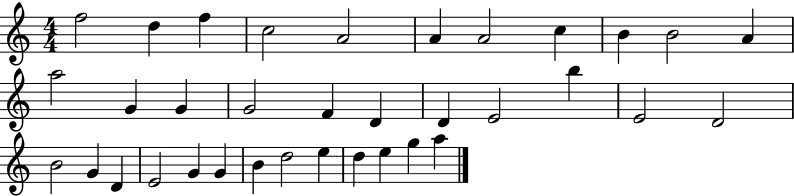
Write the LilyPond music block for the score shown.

{
  \clef treble
  \numericTimeSignature
  \time 4/4
  \key c \major
  f''2 d''4 f''4 | c''2 a'2 | a'4 a'2 c''4 | b'4 b'2 a'4 | \break a''2 g'4 g'4 | g'2 f'4 d'4 | d'4 e'2 b''4 | e'2 d'2 | \break b'2 g'4 d'4 | e'2 g'4 g'4 | b'4 d''2 e''4 | d''4 e''4 g''4 a''4 | \break \bar "|."
}